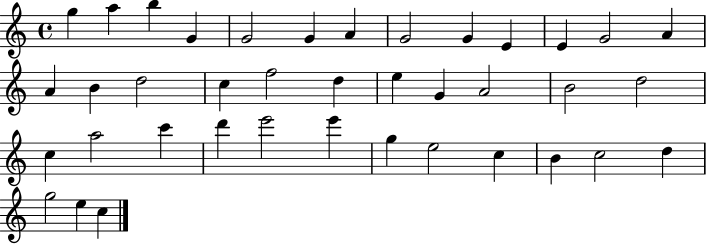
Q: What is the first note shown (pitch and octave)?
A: G5